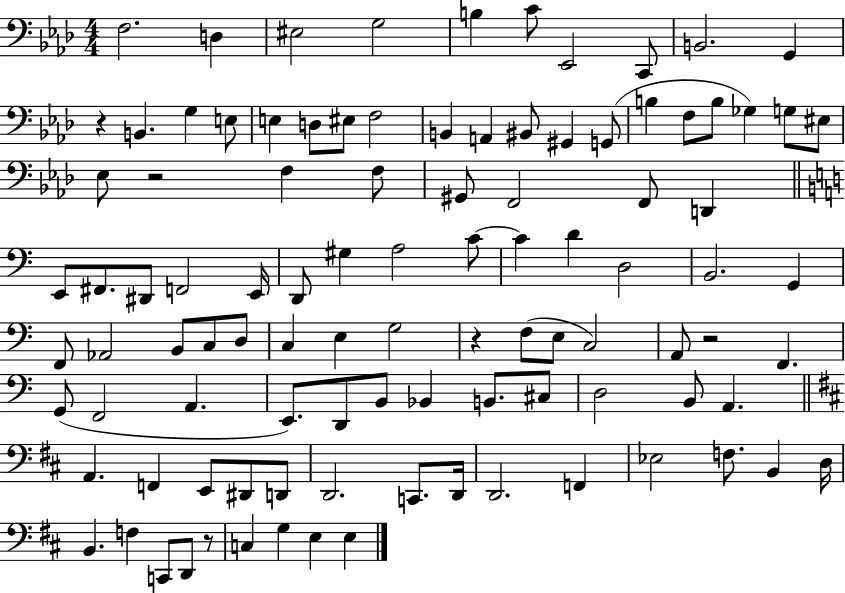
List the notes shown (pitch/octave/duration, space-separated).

F3/h. D3/q E#3/h G3/h B3/q C4/e Eb2/h C2/e B2/h. G2/q R/q B2/q. G3/q E3/e E3/q D3/e E#3/e F3/h B2/q A2/q B#2/e G#2/q G2/e B3/q F3/e B3/e Gb3/q G3/e E#3/e Eb3/e R/h F3/q F3/e G#2/e F2/h F2/e D2/q E2/e F#2/e. D#2/e F2/h E2/s D2/e G#3/q A3/h C4/e C4/q D4/q D3/h B2/h. G2/q F2/e Ab2/h B2/e C3/e D3/e C3/q E3/q G3/h R/q F3/e E3/e C3/h A2/e R/h F2/q. G2/e F2/h A2/q. E2/e. D2/e B2/e Bb2/q B2/e. C#3/e D3/h B2/e A2/q. A2/q. F2/q E2/e D#2/e D2/e D2/h. C2/e. D2/s D2/h. F2/q Eb3/h F3/e. B2/q D3/s B2/q. F3/q C2/e D2/e R/e C3/q G3/q E3/q E3/q